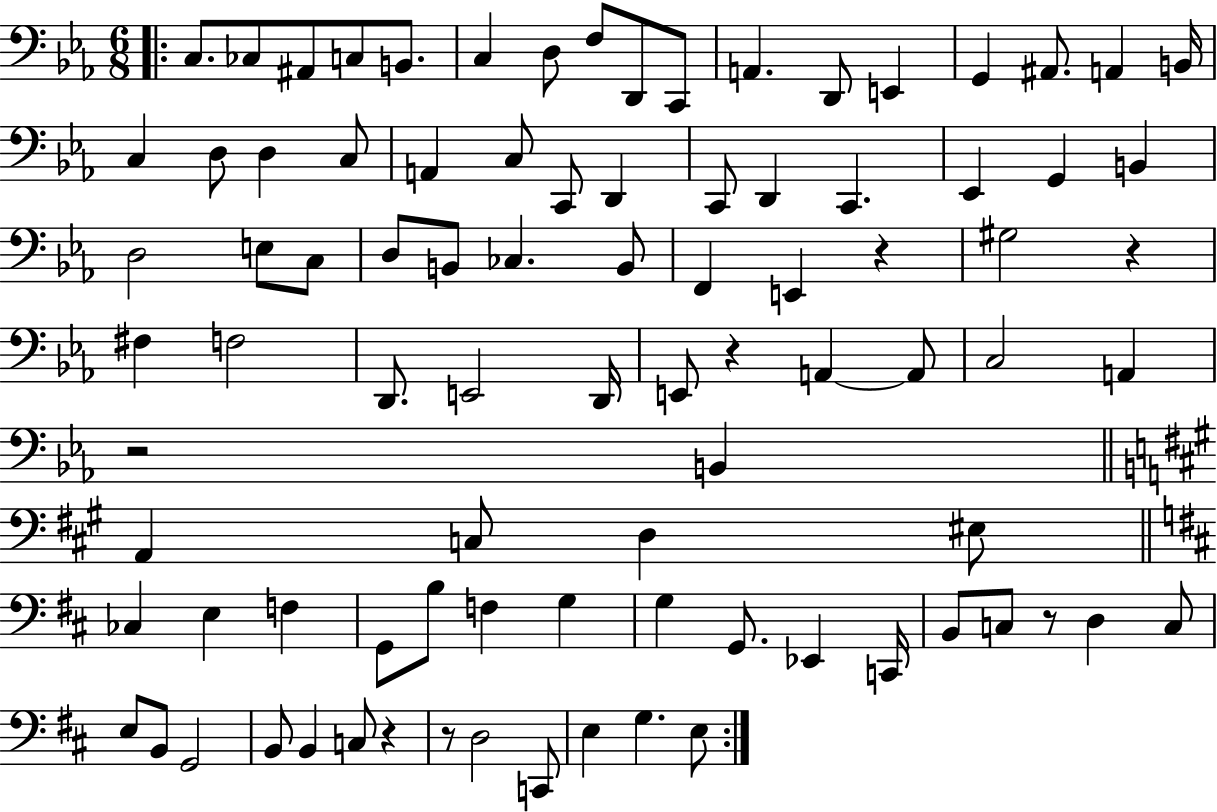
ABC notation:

X:1
T:
M:6/8
L:1/8
K:Eb clef=bass
|: C,3/2 _C, ^A,, =C, =B,,3/2 | C,2 D, F, D,, C,, | =A,,3 D,, =E,,2 | G,,2 ^A,,3/2 =A,,2 =B,,/2 |
C,2 D, D,2 C, | =A,,2 C, C,, D,,2 | C,, D,,2 C,,3 | E,,2 G,,2 =B,,2 |
D,4 =E, C, | D, =B,, _C,3 =B,, | F,,2 =E,,2 z2 | ^G,4 z2 |
^F,2 =F,4 | D,,3/2 =E,,4 D,,/2 | =E,, z2 =A,,2- =A,, | C,4 =A,,2 |
z4 =B,,2 ||
K:A clef=bass
A,,2 =C, D,2 ^E, ||
K:D clef=bass
_C,2 E,2 =F,2 | G,, B, =F,2 G,2 | G,2 G,,3/2 _E,,2 =C,,/2 | B,, =C, z D,2 =C, |
E, B,, G,,4 | B,, B,,2 =C, z2 | z D,4 =C,, | E,2 G,3 E, :|